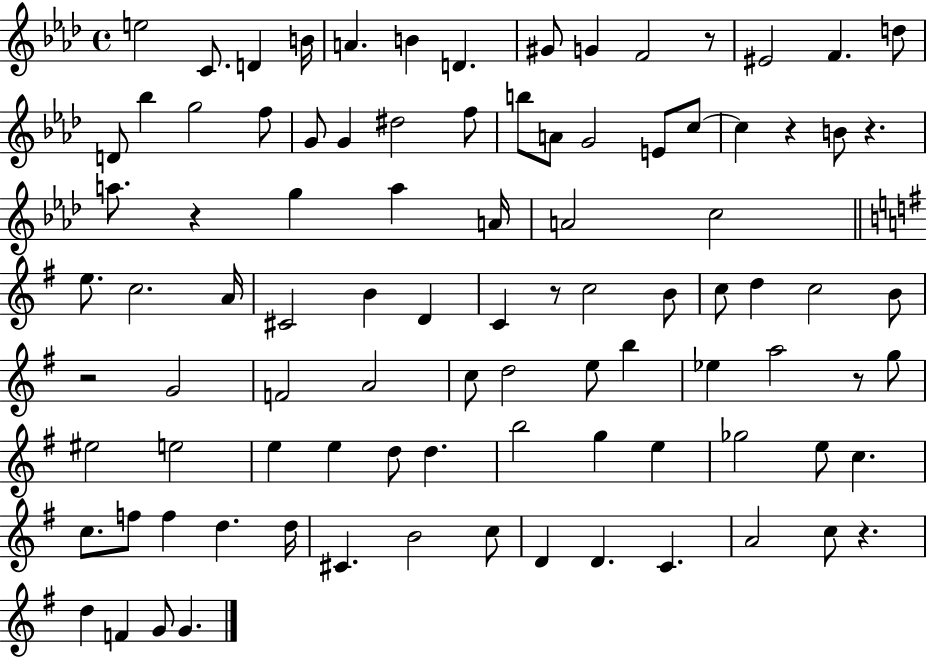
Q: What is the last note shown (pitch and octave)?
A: G4